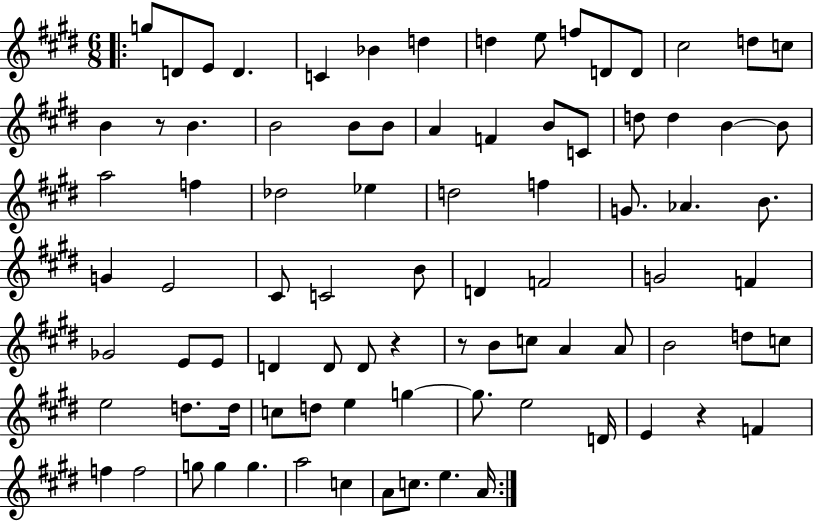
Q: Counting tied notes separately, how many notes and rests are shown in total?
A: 86